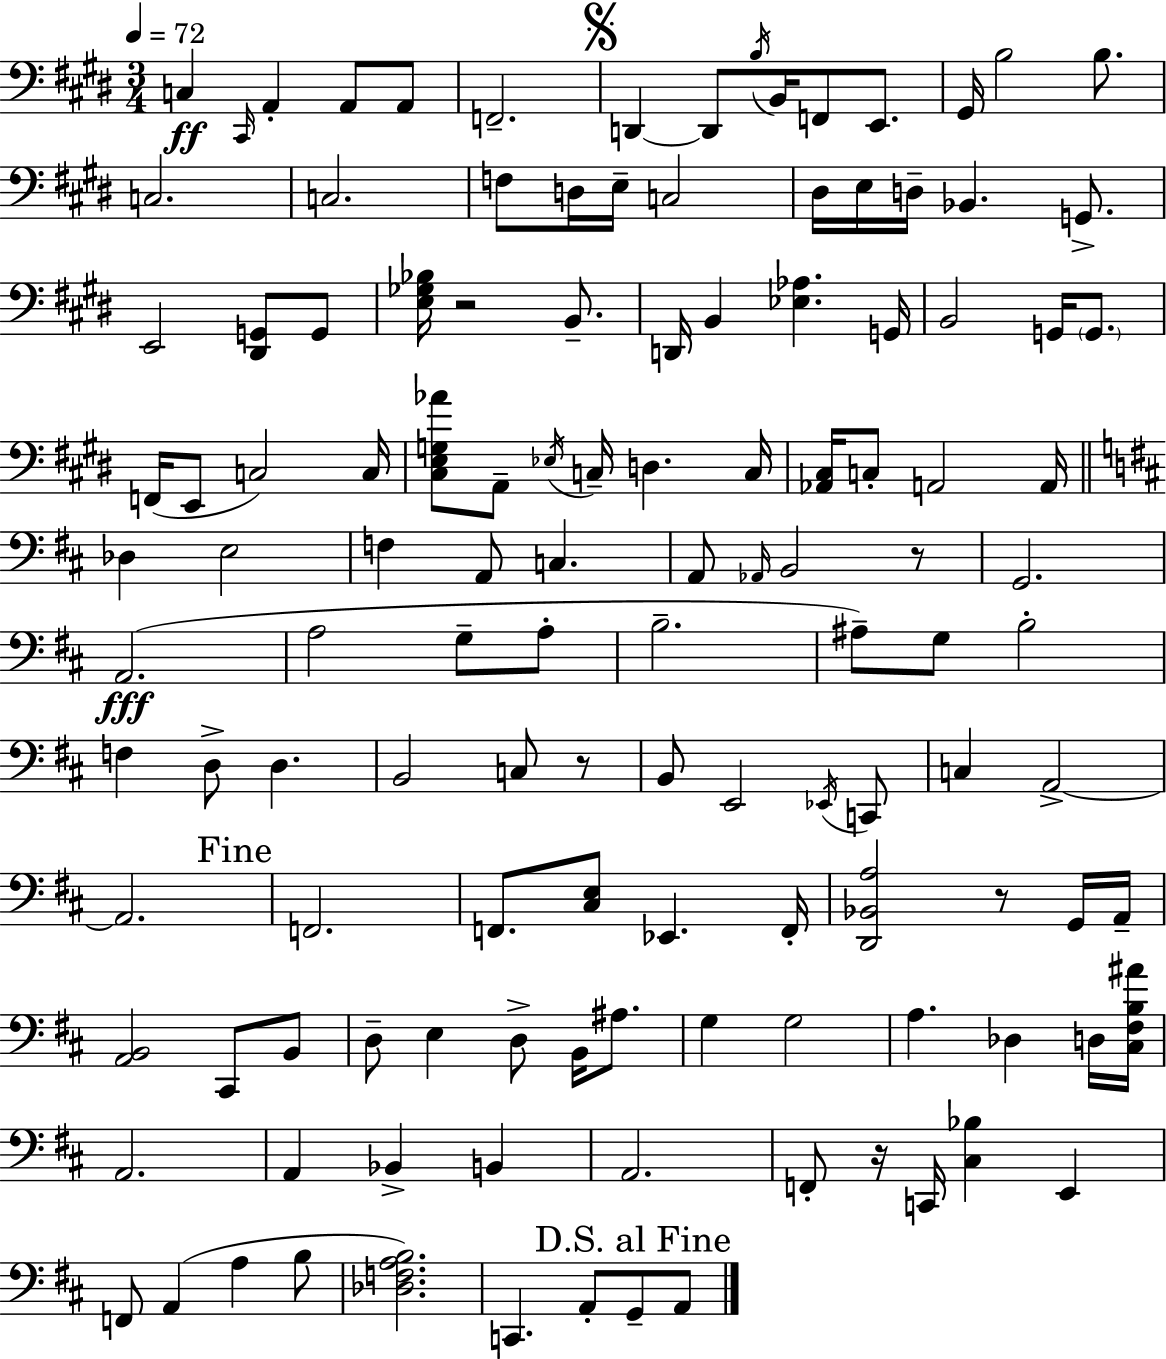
X:1
T:
M:3/4
L:1/8
Q:1/4=72
K:E clef=bass
!ff!=C,2 {^C,,/2} .A,,2 A,, A,, | !tenuto!=F,,6 !segno!| =D,,2- =D,, {/B,/2} B,,/2 =F,, E,,3/2 | G,,/2 B,4 B,3/2 |
=C,6 | =C,6 | =F, =D,/2 !tenuto!E,/2 =C,4 | D,/2 E,/2 !tenuto!=D,/2 _B,,3 !accent!=G,,3/2 |
E,,4 [D,,=G,,] =G,, | [E,_G,_B,]/2 z4 !tenuto!=B,,3/2 | =D,,/2 B,,2 [_E,_A,]3 =G,,/2 | B,,4 =G,,/2 =G,,3/2 |
(=F,,/2 E,, =C,4) =C,/2 | [C,E,=G,_A] !tenuto!=A,, {/_E,/2} !tenuto!=C,/2 =D,3 =C,/2 | [_A,,C,]/2 .=C, =A,,4 =A,,/2 ||
K:D clef=bass
_D,2 E,4 | =F,2 A,, =C,3 | A,, {_A,,/2} B,,4 z | G,,6 |
(!fff!A,,6 | A,4 !tenuto!G, .A, | !tenuto!B,6 | !tenuto!^A,) G, .B,4 |
=F,2 !accent!D, D,3 | B,,4 =C, z | B,, E,,4 {/_E,,/2} =C,, | =C,2 !accent!A,,4- |
A,,6 "^Fine"| =F,,6 | =F,,3/2 [C,E,] _E,,3 .=F,,/2 | [D,,_B,,A,]4 z G,,/2 !tenuto!A,,/2 |
[A,,B,,]4 C,, B,, | !tenuto!D, E,2 !accent!D, B,,/2 ^A,3/2 | G,2 G,4 | A,3 _D,2 =D,/2 [C,F,B,^A]/2 |
A,,6 | A,,2 !accent!_B,,2 =B,,2 | A,,6 | .=F,, z/2 =C,,/2 [^C,_B,]2 E,,2 |
=F,, (A,,2 A,2 B, | [_D,=F,A,B,]6) | =C,,3 .A,, !tenuto!G,, A,, "^D.S. al Fine"|]